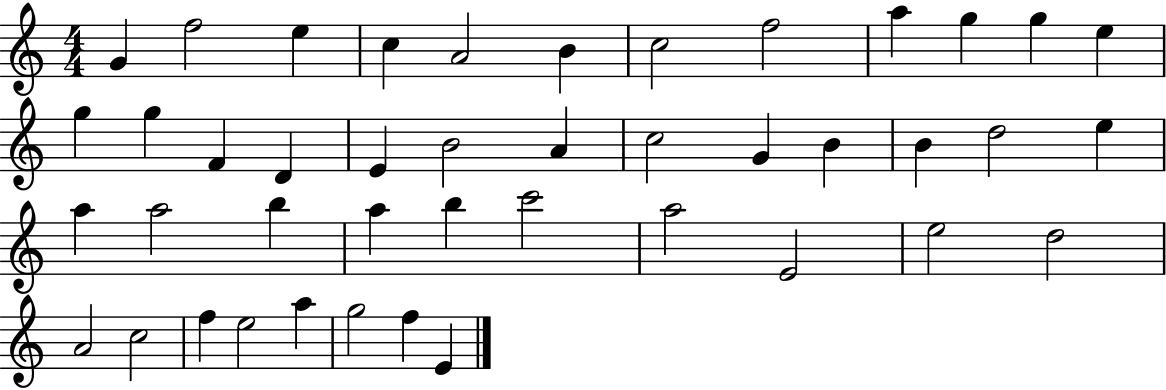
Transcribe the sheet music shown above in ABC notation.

X:1
T:
M:4/4
L:1/8
K:C
G2 f4 e2 | c2 A4 B2 | c4 f4 | a2 g2 g2 e2 |
g2 g2 F2 D2 | E2 B4 A2 | c4 G2 B2 | B2 d4 e2 |
a2 a4 b2 | a2 b2 c'4 | a4 E4 | e4 d4 |
A4 c4 | f2 e4 a2 | g4 f2 E2 |]